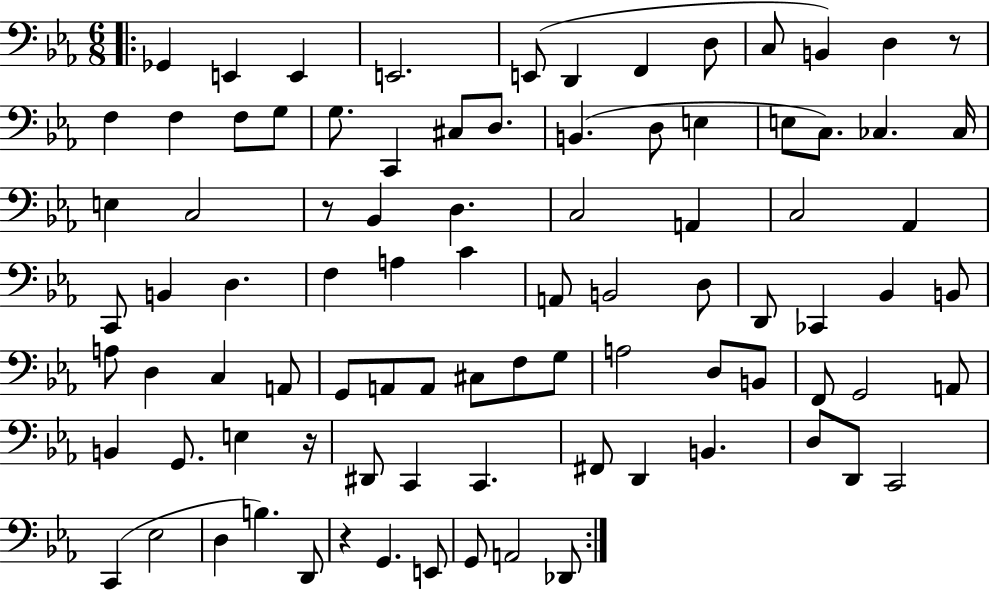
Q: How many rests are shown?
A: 4